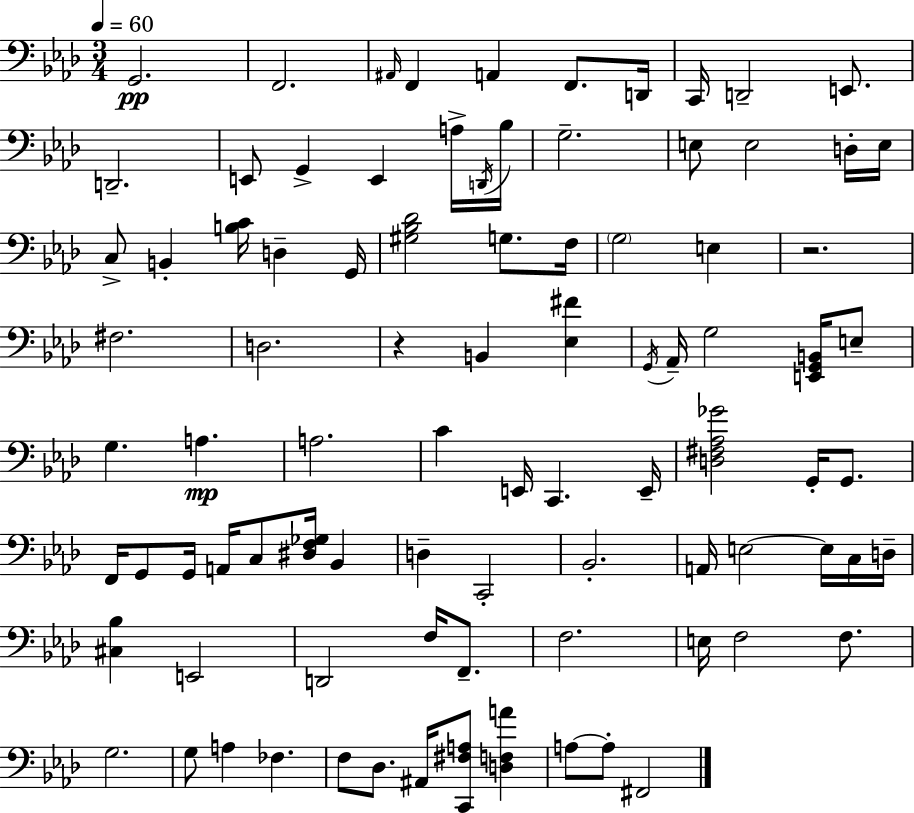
G2/h. F2/h. {A#2/s} F2/q A2/q F2/e. D2/s C2/s D2/h E2/e. D2/h. E2/e G2/q E2/q A3/s {D2/s} Bb3/s G3/h. E3/e E3/h D3/s E3/s C3/e B2/q [B3,C4]/s D3/q G2/s [G#3,Bb3,Db4]/h G3/e. F3/s G3/h E3/q R/h. F#3/h. D3/h. R/q B2/q [Eb3,F#4]/q {G2/s} Ab2/s G3/h [E2,G2,B2]/s E3/e G3/q. A3/q. A3/h. C4/q E2/s C2/q. E2/s [D3,F#3,Ab3,Gb4]/h G2/s G2/e. F2/s G2/e G2/s A2/s C3/e [D#3,F3,Gb3]/s Bb2/q D3/q C2/h Bb2/h. A2/s E3/h E3/s C3/s D3/s [C#3,Bb3]/q E2/h D2/h F3/s F2/e. F3/h. E3/s F3/h F3/e. G3/h. G3/e A3/q Fb3/q. F3/e Db3/e. A#2/s [C2,F#3,A3]/e [D3,F3,A4]/q A3/e A3/e F#2/h